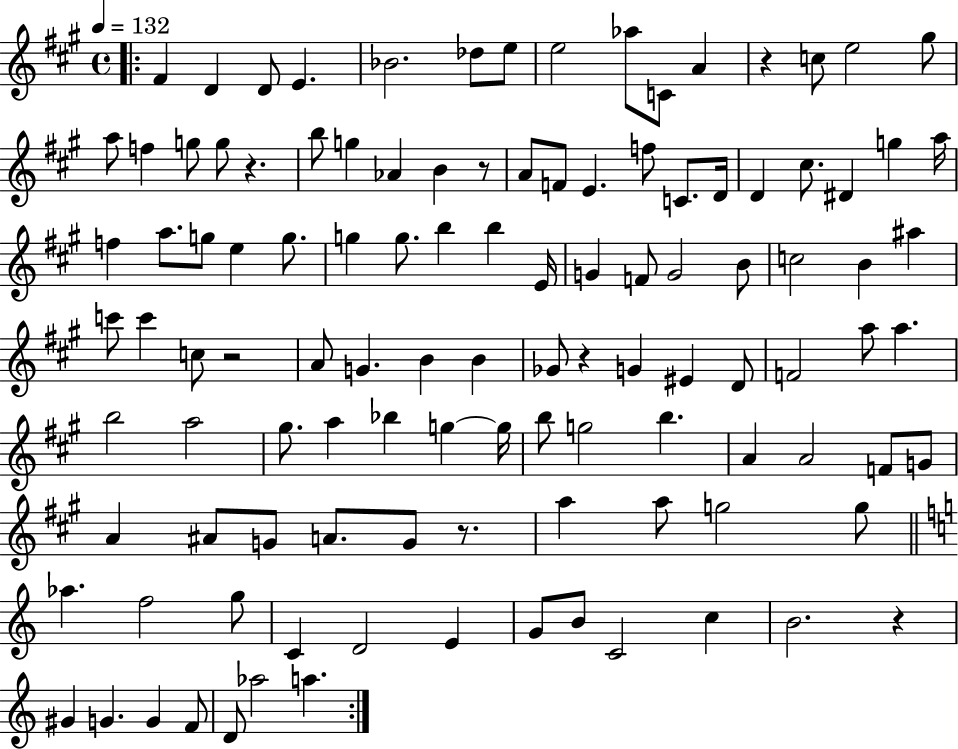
{
  \clef treble
  \time 4/4
  \defaultTimeSignature
  \key a \major
  \tempo 4 = 132
  \repeat volta 2 { \bar ".|:" fis'4 d'4 d'8 e'4. | bes'2. des''8 e''8 | e''2 aes''8 c'8 a'4 | r4 c''8 e''2 gis''8 | \break a''8 f''4 g''8 g''8 r4. | b''8 g''4 aes'4 b'4 r8 | a'8 f'8 e'4. f''8 c'8. d'16 | d'4 cis''8. dis'4 g''4 a''16 | \break f''4 a''8. g''8 e''4 g''8. | g''4 g''8. b''4 b''4 e'16 | g'4 f'8 g'2 b'8 | c''2 b'4 ais''4 | \break c'''8 c'''4 c''8 r2 | a'8 g'4. b'4 b'4 | ges'8 r4 g'4 eis'4 d'8 | f'2 a''8 a''4. | \break b''2 a''2 | gis''8. a''4 bes''4 g''4~ g''16 | b''8 g''2 b''4. | a'4 a'2 f'8 g'8 | \break a'4 ais'8 g'8 a'8. g'8 r8. | a''4 a''8 g''2 g''8 | \bar "||" \break \key c \major aes''4. f''2 g''8 | c'4 d'2 e'4 | g'8 b'8 c'2 c''4 | b'2. r4 | \break gis'4 g'4. g'4 f'8 | d'8 aes''2 a''4. | }
}